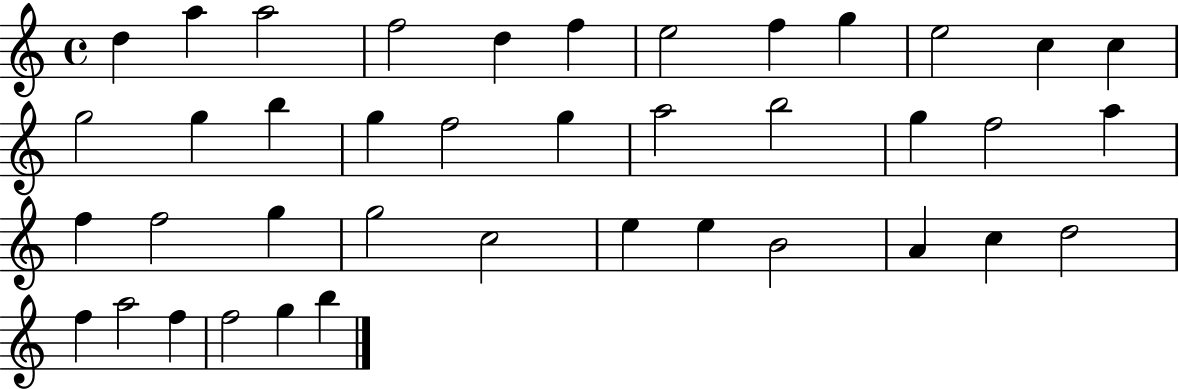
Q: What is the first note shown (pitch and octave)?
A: D5